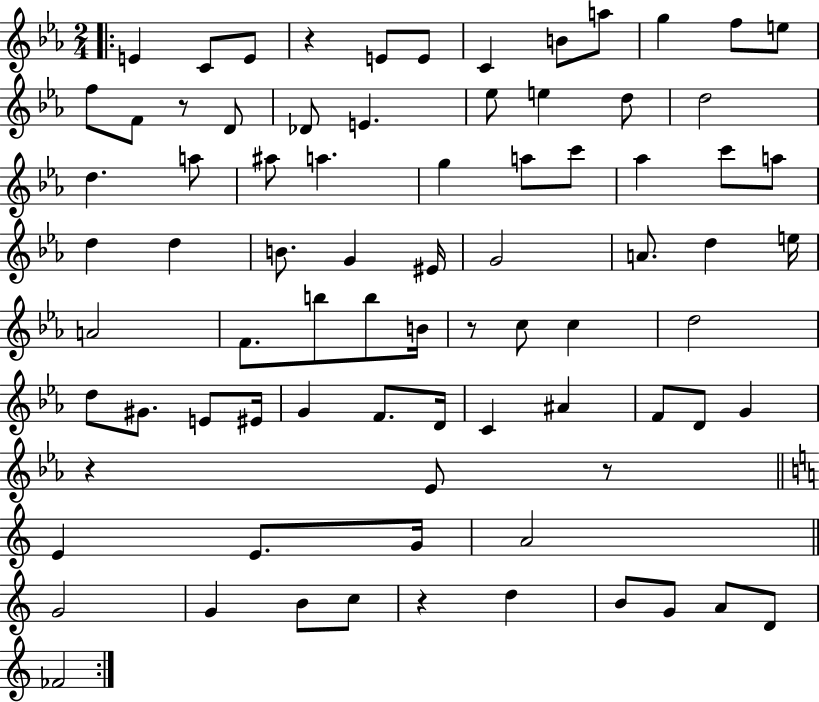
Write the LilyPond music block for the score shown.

{
  \clef treble
  \numericTimeSignature
  \time 2/4
  \key ees \major
  \repeat volta 2 { \bar ".|:" e'4 c'8 e'8 | r4 e'8 e'8 | c'4 b'8 a''8 | g''4 f''8 e''8 | \break f''8 f'8 r8 d'8 | des'8 e'4. | ees''8 e''4 d''8 | d''2 | \break d''4. a''8 | ais''8 a''4. | g''4 a''8 c'''8 | aes''4 c'''8 a''8 | \break d''4 d''4 | b'8. g'4 eis'16 | g'2 | a'8. d''4 e''16 | \break a'2 | f'8. b''8 b''8 b'16 | r8 c''8 c''4 | d''2 | \break d''8 gis'8. e'8 eis'16 | g'4 f'8. d'16 | c'4 ais'4 | f'8 d'8 g'4 | \break r4 ees'8 r8 | \bar "||" \break \key c \major e'4 e'8. g'16 | a'2 | \bar "||" \break \key a \minor g'2 | g'4 b'8 c''8 | r4 d''4 | b'8 g'8 a'8 d'8 | \break fes'2 | }
}